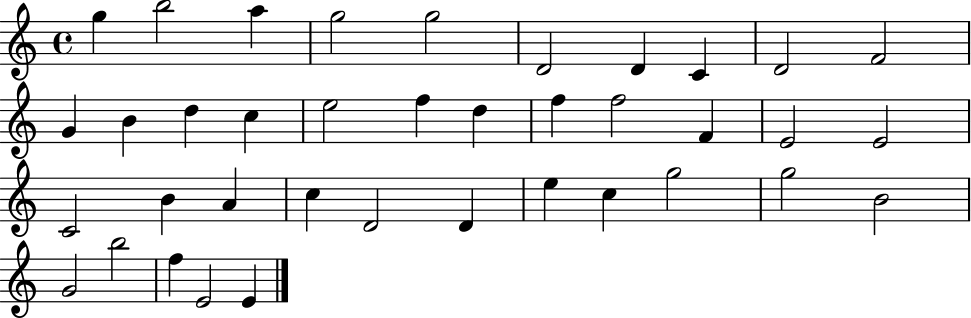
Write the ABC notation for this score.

X:1
T:
M:C
L:1/8
K:C
g2 b4 a2 | g4 g4 | D4 D2 C2 | D4 F4 |
G2 B2 d2 c2 | e4 f2 d2 | f2 f4 F2 | E4 E4 |
C4 B2 A2 | c2 D4 D2 | e2 c2 g4 | g4 B4 |
G4 b4 | f2 E4 E2 |]